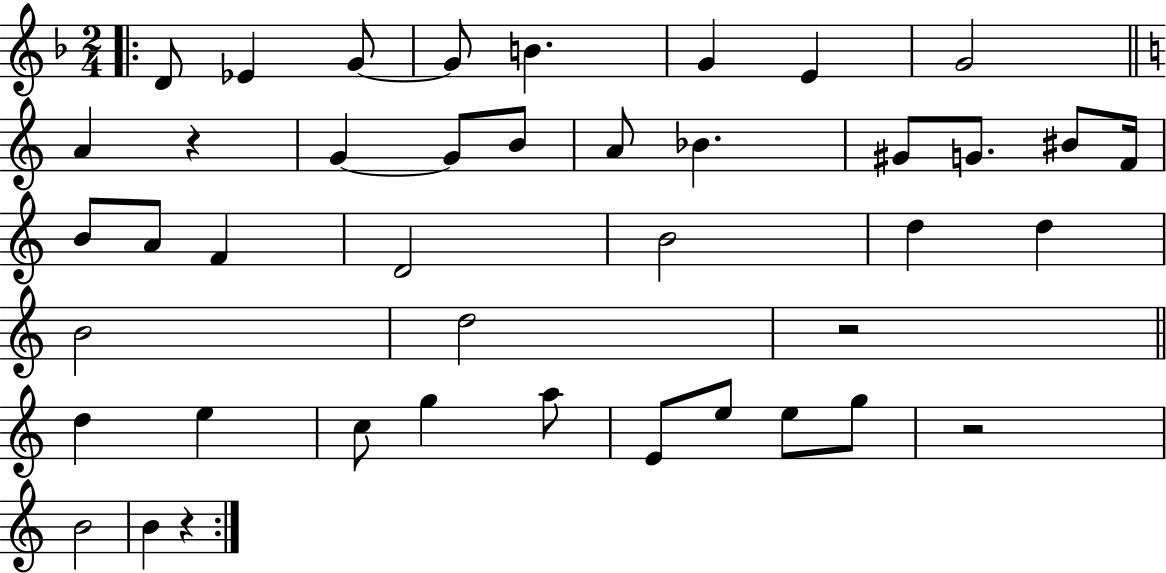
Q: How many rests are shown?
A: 4